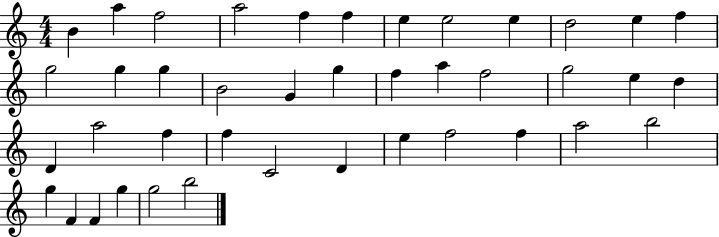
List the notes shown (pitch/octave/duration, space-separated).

B4/q A5/q F5/h A5/h F5/q F5/q E5/q E5/h E5/q D5/h E5/q F5/q G5/h G5/q G5/q B4/h G4/q G5/q F5/q A5/q F5/h G5/h E5/q D5/q D4/q A5/h F5/q F5/q C4/h D4/q E5/q F5/h F5/q A5/h B5/h G5/q F4/q F4/q G5/q G5/h B5/h